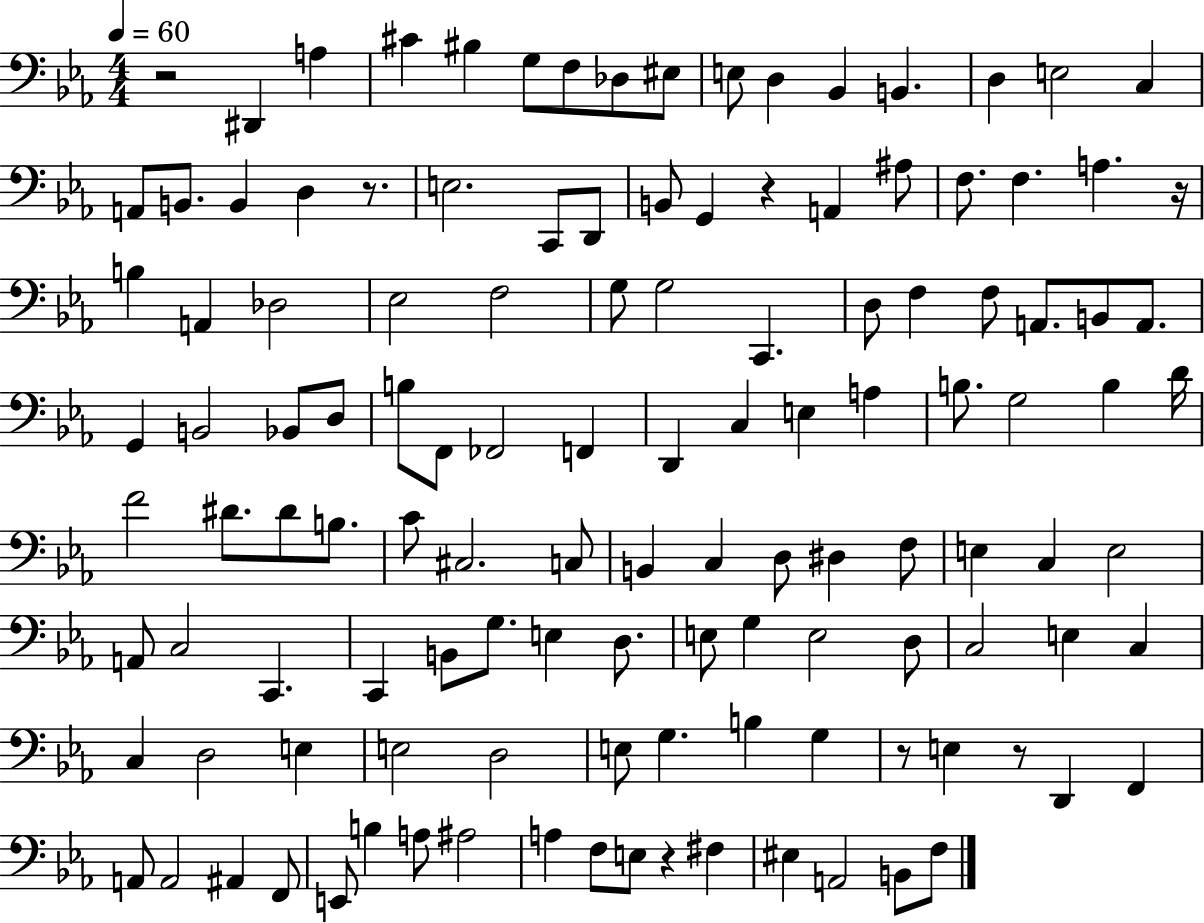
R/h D#2/q A3/q C#4/q B#3/q G3/e F3/e Db3/e E#3/e E3/e D3/q Bb2/q B2/q. D3/q E3/h C3/q A2/e B2/e. B2/q D3/q R/e. E3/h. C2/e D2/e B2/e G2/q R/q A2/q A#3/e F3/e. F3/q. A3/q. R/s B3/q A2/q Db3/h Eb3/h F3/h G3/e G3/h C2/q. D3/e F3/q F3/e A2/e. B2/e A2/e. G2/q B2/h Bb2/e D3/e B3/e F2/e Fb2/h F2/q D2/q C3/q E3/q A3/q B3/e. G3/h B3/q D4/s F4/h D#4/e. D#4/e B3/e. C4/e C#3/h. C3/e B2/q C3/q D3/e D#3/q F3/e E3/q C3/q E3/h A2/e C3/h C2/q. C2/q B2/e G3/e. E3/q D3/e. E3/e G3/q E3/h D3/e C3/h E3/q C3/q C3/q D3/h E3/q E3/h D3/h E3/e G3/q. B3/q G3/q R/e E3/q R/e D2/q F2/q A2/e A2/h A#2/q F2/e E2/e B3/q A3/e A#3/h A3/q F3/e E3/e R/q F#3/q E#3/q A2/h B2/e F3/e